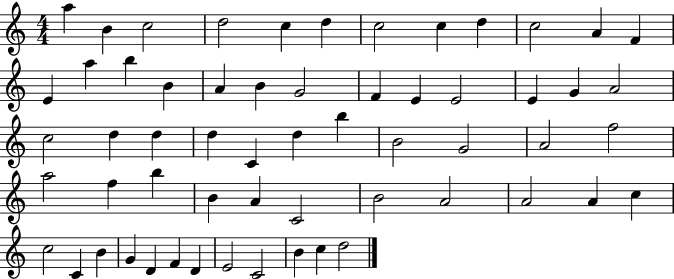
{
  \clef treble
  \numericTimeSignature
  \time 4/4
  \key c \major
  a''4 b'4 c''2 | d''2 c''4 d''4 | c''2 c''4 d''4 | c''2 a'4 f'4 | \break e'4 a''4 b''4 b'4 | a'4 b'4 g'2 | f'4 e'4 e'2 | e'4 g'4 a'2 | \break c''2 d''4 d''4 | d''4 c'4 d''4 b''4 | b'2 g'2 | a'2 f''2 | \break a''2 f''4 b''4 | b'4 a'4 c'2 | b'2 a'2 | a'2 a'4 c''4 | \break c''2 c'4 b'4 | g'4 d'4 f'4 d'4 | e'2 c'2 | b'4 c''4 d''2 | \break \bar "|."
}